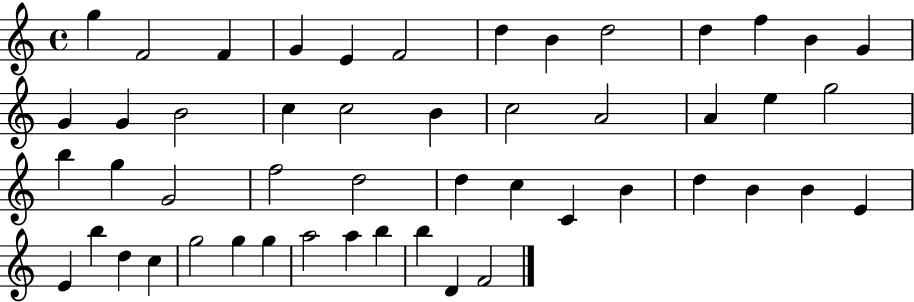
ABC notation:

X:1
T:
M:C
L:1/8
K:C
g2 F4 F2 | G2 E2 F4 | d2 B2 d4 | d2 f2 B2 G2 |
G2 G2 B4 | c2 c4 B2 | c4 A4 | A2 e2 g4 |
b2 g2 G4 | f4 d4 | d2 c2 C2 B2 | d2 B2 B2 E2 |
E2 b2 d2 c2 | g4 g2 g2 | a4 a2 b2 | b2 D2 F4 |]